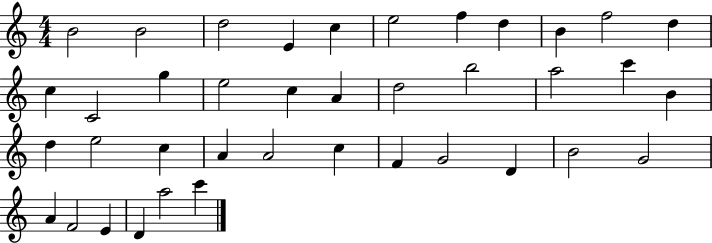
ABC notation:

X:1
T:
M:4/4
L:1/8
K:C
B4 B4 | d4 E2 c2 | e4 f2 d2 | B2 f4 d2 |
c2 C4 g2 | e4 c2 A2 | d4 b4 | a4 c'2 B2 |
d2 e4 c2 | A2 A4 c2 | F2 G4 D2 | B4 G4 |
A2 F4 E2 | D2 a4 c'2 |]